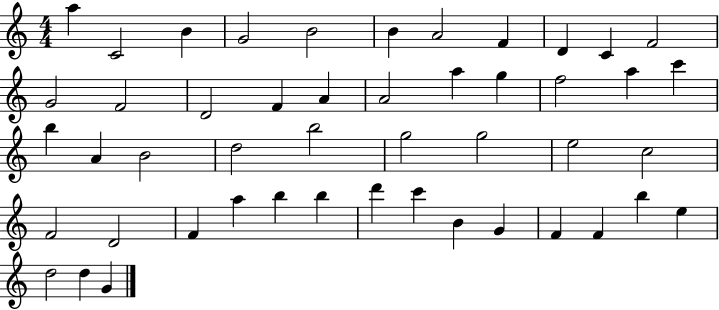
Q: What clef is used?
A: treble